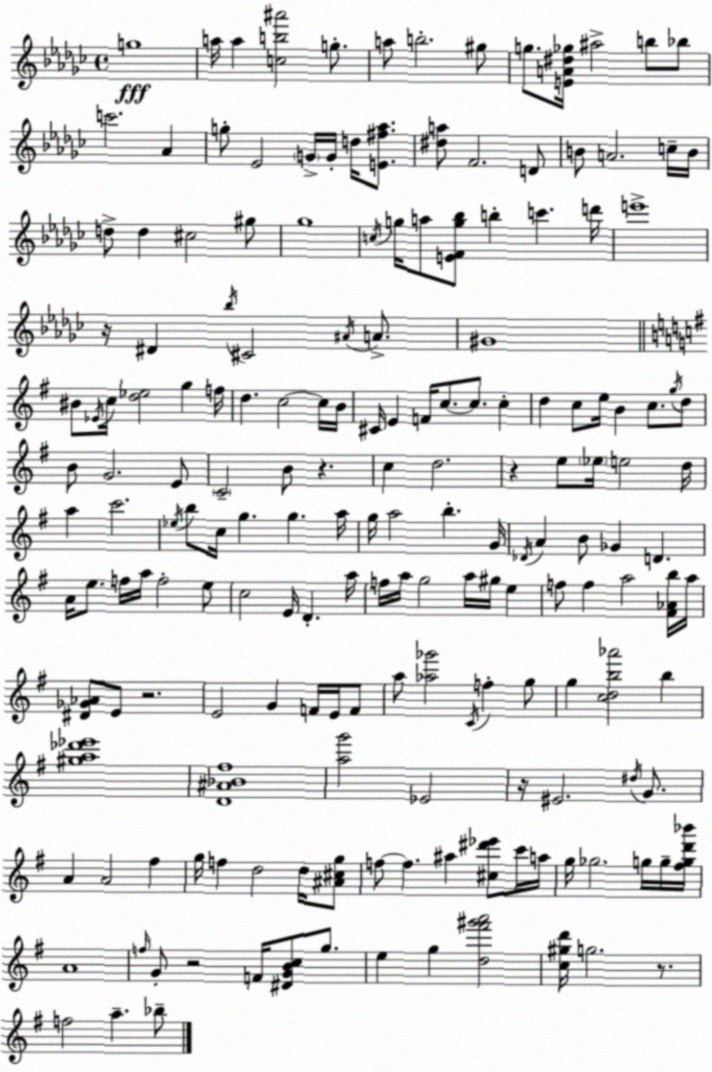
X:1
T:
M:C
L:1/8
K:Ebm
!fff!=g8 | =a/2 =a2 [=c=b^a']4 .=g3/2 | =a .=b6 ^g | =g3/2 [=E=A^d_g]/2 !accent!^a4 =b _b |
=c'6 A2 | .=g E4 !accent!=G/2 .=G/2 =d/2 [=E^fa]3/2 | [^d=a] F6 =D | =B =A6 !tenuto!=c/2 =B/2 |
!accent!=d =d2 ^c4 ^g | g8 | {/=c/2} =g/2 =a [=EF=gb] .=b2 =c'3 =d'/2 | !accent!=e'8 |
z/2 ^D2 {/b/2} ^C4 {/^A/2} !accent!=A3/2 | ^G8 ||
K:G
^B {/_E/2} c/2 [d_e]4 g2 =f/2 | d3 c4- c/2 B/2 | ^C/2 E2 =F/2 =c3/2- =c3/2 .=c2 | d2 c e/2 B2 c3/2 {/g/2} d |
B G6 E | !tenuto!C4 B z3 | c2 d6 | z2 e _e/2 =e4 d/2 |
a2 c'6 | {/_e/2} b c/2 g3 g3 a/2 | g/2 a4 .b3 G/2 | {/_D/2} A2 B _G2 =D3 |
A/2 e3/2 =f/2 a/2 .=f4 e | c4 E/2 .D3 a/2 | =f/2 a/2 g4 a/2 ^g/2 e2 | =f =f2 a4 [^F_Ab]/2 =a/2 |
[^D_G_A] E z6 | E4 G2 =F/2 E/2 =F | a [_a_g']4 {/C/2} .=f2 =g | g2 [cdb_a']4 b2 |
[^ga_d'_e']8 | [D^A_Bf]8 | [ag']4 _E4 | z/2 ^E6 {/^d/2} G3/2 |
A2 A4 f2 | g/2 =f2 d4 d/2 [^A^cg] | =f- =f3 ^a2 [^c^d'_e'] =c'/2 =a/2 | g/2 _g6 =g/2 !tenuto!=g/2 [f=gd'_b']/2 |
A8 | {=f/2} .G z4 =F/2 [^DGBc] g3/2 | e2 g2 [df'^g'a']4 | [c^gd']/2 =g6 z3/2 |
=f4 !tenuto!a3 !tenuto!_b |]